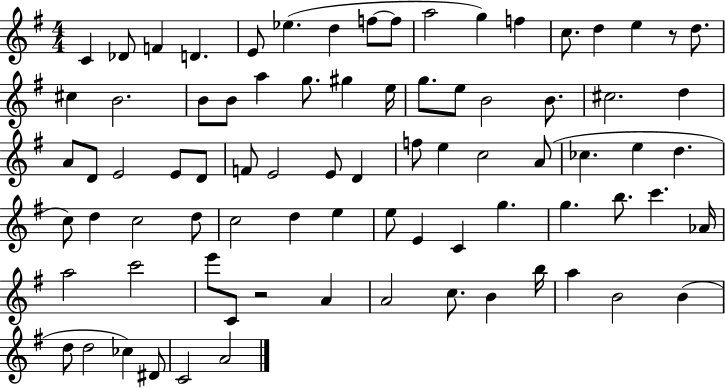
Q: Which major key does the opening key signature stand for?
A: G major